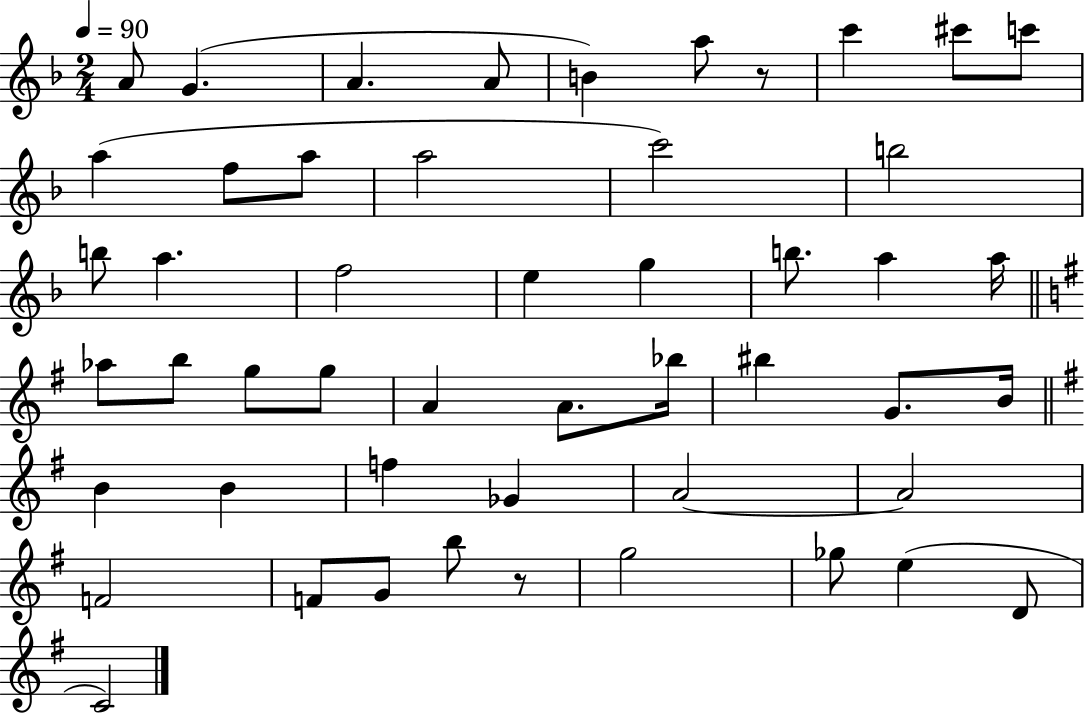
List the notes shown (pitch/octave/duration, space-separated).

A4/e G4/q. A4/q. A4/e B4/q A5/e R/e C6/q C#6/e C6/e A5/q F5/e A5/e A5/h C6/h B5/h B5/e A5/q. F5/h E5/q G5/q B5/e. A5/q A5/s Ab5/e B5/e G5/e G5/e A4/q A4/e. Bb5/s B#5/q G4/e. B4/s B4/q B4/q F5/q Gb4/q A4/h A4/h F4/h F4/e G4/e B5/e R/e G5/h Gb5/e E5/q D4/e C4/h